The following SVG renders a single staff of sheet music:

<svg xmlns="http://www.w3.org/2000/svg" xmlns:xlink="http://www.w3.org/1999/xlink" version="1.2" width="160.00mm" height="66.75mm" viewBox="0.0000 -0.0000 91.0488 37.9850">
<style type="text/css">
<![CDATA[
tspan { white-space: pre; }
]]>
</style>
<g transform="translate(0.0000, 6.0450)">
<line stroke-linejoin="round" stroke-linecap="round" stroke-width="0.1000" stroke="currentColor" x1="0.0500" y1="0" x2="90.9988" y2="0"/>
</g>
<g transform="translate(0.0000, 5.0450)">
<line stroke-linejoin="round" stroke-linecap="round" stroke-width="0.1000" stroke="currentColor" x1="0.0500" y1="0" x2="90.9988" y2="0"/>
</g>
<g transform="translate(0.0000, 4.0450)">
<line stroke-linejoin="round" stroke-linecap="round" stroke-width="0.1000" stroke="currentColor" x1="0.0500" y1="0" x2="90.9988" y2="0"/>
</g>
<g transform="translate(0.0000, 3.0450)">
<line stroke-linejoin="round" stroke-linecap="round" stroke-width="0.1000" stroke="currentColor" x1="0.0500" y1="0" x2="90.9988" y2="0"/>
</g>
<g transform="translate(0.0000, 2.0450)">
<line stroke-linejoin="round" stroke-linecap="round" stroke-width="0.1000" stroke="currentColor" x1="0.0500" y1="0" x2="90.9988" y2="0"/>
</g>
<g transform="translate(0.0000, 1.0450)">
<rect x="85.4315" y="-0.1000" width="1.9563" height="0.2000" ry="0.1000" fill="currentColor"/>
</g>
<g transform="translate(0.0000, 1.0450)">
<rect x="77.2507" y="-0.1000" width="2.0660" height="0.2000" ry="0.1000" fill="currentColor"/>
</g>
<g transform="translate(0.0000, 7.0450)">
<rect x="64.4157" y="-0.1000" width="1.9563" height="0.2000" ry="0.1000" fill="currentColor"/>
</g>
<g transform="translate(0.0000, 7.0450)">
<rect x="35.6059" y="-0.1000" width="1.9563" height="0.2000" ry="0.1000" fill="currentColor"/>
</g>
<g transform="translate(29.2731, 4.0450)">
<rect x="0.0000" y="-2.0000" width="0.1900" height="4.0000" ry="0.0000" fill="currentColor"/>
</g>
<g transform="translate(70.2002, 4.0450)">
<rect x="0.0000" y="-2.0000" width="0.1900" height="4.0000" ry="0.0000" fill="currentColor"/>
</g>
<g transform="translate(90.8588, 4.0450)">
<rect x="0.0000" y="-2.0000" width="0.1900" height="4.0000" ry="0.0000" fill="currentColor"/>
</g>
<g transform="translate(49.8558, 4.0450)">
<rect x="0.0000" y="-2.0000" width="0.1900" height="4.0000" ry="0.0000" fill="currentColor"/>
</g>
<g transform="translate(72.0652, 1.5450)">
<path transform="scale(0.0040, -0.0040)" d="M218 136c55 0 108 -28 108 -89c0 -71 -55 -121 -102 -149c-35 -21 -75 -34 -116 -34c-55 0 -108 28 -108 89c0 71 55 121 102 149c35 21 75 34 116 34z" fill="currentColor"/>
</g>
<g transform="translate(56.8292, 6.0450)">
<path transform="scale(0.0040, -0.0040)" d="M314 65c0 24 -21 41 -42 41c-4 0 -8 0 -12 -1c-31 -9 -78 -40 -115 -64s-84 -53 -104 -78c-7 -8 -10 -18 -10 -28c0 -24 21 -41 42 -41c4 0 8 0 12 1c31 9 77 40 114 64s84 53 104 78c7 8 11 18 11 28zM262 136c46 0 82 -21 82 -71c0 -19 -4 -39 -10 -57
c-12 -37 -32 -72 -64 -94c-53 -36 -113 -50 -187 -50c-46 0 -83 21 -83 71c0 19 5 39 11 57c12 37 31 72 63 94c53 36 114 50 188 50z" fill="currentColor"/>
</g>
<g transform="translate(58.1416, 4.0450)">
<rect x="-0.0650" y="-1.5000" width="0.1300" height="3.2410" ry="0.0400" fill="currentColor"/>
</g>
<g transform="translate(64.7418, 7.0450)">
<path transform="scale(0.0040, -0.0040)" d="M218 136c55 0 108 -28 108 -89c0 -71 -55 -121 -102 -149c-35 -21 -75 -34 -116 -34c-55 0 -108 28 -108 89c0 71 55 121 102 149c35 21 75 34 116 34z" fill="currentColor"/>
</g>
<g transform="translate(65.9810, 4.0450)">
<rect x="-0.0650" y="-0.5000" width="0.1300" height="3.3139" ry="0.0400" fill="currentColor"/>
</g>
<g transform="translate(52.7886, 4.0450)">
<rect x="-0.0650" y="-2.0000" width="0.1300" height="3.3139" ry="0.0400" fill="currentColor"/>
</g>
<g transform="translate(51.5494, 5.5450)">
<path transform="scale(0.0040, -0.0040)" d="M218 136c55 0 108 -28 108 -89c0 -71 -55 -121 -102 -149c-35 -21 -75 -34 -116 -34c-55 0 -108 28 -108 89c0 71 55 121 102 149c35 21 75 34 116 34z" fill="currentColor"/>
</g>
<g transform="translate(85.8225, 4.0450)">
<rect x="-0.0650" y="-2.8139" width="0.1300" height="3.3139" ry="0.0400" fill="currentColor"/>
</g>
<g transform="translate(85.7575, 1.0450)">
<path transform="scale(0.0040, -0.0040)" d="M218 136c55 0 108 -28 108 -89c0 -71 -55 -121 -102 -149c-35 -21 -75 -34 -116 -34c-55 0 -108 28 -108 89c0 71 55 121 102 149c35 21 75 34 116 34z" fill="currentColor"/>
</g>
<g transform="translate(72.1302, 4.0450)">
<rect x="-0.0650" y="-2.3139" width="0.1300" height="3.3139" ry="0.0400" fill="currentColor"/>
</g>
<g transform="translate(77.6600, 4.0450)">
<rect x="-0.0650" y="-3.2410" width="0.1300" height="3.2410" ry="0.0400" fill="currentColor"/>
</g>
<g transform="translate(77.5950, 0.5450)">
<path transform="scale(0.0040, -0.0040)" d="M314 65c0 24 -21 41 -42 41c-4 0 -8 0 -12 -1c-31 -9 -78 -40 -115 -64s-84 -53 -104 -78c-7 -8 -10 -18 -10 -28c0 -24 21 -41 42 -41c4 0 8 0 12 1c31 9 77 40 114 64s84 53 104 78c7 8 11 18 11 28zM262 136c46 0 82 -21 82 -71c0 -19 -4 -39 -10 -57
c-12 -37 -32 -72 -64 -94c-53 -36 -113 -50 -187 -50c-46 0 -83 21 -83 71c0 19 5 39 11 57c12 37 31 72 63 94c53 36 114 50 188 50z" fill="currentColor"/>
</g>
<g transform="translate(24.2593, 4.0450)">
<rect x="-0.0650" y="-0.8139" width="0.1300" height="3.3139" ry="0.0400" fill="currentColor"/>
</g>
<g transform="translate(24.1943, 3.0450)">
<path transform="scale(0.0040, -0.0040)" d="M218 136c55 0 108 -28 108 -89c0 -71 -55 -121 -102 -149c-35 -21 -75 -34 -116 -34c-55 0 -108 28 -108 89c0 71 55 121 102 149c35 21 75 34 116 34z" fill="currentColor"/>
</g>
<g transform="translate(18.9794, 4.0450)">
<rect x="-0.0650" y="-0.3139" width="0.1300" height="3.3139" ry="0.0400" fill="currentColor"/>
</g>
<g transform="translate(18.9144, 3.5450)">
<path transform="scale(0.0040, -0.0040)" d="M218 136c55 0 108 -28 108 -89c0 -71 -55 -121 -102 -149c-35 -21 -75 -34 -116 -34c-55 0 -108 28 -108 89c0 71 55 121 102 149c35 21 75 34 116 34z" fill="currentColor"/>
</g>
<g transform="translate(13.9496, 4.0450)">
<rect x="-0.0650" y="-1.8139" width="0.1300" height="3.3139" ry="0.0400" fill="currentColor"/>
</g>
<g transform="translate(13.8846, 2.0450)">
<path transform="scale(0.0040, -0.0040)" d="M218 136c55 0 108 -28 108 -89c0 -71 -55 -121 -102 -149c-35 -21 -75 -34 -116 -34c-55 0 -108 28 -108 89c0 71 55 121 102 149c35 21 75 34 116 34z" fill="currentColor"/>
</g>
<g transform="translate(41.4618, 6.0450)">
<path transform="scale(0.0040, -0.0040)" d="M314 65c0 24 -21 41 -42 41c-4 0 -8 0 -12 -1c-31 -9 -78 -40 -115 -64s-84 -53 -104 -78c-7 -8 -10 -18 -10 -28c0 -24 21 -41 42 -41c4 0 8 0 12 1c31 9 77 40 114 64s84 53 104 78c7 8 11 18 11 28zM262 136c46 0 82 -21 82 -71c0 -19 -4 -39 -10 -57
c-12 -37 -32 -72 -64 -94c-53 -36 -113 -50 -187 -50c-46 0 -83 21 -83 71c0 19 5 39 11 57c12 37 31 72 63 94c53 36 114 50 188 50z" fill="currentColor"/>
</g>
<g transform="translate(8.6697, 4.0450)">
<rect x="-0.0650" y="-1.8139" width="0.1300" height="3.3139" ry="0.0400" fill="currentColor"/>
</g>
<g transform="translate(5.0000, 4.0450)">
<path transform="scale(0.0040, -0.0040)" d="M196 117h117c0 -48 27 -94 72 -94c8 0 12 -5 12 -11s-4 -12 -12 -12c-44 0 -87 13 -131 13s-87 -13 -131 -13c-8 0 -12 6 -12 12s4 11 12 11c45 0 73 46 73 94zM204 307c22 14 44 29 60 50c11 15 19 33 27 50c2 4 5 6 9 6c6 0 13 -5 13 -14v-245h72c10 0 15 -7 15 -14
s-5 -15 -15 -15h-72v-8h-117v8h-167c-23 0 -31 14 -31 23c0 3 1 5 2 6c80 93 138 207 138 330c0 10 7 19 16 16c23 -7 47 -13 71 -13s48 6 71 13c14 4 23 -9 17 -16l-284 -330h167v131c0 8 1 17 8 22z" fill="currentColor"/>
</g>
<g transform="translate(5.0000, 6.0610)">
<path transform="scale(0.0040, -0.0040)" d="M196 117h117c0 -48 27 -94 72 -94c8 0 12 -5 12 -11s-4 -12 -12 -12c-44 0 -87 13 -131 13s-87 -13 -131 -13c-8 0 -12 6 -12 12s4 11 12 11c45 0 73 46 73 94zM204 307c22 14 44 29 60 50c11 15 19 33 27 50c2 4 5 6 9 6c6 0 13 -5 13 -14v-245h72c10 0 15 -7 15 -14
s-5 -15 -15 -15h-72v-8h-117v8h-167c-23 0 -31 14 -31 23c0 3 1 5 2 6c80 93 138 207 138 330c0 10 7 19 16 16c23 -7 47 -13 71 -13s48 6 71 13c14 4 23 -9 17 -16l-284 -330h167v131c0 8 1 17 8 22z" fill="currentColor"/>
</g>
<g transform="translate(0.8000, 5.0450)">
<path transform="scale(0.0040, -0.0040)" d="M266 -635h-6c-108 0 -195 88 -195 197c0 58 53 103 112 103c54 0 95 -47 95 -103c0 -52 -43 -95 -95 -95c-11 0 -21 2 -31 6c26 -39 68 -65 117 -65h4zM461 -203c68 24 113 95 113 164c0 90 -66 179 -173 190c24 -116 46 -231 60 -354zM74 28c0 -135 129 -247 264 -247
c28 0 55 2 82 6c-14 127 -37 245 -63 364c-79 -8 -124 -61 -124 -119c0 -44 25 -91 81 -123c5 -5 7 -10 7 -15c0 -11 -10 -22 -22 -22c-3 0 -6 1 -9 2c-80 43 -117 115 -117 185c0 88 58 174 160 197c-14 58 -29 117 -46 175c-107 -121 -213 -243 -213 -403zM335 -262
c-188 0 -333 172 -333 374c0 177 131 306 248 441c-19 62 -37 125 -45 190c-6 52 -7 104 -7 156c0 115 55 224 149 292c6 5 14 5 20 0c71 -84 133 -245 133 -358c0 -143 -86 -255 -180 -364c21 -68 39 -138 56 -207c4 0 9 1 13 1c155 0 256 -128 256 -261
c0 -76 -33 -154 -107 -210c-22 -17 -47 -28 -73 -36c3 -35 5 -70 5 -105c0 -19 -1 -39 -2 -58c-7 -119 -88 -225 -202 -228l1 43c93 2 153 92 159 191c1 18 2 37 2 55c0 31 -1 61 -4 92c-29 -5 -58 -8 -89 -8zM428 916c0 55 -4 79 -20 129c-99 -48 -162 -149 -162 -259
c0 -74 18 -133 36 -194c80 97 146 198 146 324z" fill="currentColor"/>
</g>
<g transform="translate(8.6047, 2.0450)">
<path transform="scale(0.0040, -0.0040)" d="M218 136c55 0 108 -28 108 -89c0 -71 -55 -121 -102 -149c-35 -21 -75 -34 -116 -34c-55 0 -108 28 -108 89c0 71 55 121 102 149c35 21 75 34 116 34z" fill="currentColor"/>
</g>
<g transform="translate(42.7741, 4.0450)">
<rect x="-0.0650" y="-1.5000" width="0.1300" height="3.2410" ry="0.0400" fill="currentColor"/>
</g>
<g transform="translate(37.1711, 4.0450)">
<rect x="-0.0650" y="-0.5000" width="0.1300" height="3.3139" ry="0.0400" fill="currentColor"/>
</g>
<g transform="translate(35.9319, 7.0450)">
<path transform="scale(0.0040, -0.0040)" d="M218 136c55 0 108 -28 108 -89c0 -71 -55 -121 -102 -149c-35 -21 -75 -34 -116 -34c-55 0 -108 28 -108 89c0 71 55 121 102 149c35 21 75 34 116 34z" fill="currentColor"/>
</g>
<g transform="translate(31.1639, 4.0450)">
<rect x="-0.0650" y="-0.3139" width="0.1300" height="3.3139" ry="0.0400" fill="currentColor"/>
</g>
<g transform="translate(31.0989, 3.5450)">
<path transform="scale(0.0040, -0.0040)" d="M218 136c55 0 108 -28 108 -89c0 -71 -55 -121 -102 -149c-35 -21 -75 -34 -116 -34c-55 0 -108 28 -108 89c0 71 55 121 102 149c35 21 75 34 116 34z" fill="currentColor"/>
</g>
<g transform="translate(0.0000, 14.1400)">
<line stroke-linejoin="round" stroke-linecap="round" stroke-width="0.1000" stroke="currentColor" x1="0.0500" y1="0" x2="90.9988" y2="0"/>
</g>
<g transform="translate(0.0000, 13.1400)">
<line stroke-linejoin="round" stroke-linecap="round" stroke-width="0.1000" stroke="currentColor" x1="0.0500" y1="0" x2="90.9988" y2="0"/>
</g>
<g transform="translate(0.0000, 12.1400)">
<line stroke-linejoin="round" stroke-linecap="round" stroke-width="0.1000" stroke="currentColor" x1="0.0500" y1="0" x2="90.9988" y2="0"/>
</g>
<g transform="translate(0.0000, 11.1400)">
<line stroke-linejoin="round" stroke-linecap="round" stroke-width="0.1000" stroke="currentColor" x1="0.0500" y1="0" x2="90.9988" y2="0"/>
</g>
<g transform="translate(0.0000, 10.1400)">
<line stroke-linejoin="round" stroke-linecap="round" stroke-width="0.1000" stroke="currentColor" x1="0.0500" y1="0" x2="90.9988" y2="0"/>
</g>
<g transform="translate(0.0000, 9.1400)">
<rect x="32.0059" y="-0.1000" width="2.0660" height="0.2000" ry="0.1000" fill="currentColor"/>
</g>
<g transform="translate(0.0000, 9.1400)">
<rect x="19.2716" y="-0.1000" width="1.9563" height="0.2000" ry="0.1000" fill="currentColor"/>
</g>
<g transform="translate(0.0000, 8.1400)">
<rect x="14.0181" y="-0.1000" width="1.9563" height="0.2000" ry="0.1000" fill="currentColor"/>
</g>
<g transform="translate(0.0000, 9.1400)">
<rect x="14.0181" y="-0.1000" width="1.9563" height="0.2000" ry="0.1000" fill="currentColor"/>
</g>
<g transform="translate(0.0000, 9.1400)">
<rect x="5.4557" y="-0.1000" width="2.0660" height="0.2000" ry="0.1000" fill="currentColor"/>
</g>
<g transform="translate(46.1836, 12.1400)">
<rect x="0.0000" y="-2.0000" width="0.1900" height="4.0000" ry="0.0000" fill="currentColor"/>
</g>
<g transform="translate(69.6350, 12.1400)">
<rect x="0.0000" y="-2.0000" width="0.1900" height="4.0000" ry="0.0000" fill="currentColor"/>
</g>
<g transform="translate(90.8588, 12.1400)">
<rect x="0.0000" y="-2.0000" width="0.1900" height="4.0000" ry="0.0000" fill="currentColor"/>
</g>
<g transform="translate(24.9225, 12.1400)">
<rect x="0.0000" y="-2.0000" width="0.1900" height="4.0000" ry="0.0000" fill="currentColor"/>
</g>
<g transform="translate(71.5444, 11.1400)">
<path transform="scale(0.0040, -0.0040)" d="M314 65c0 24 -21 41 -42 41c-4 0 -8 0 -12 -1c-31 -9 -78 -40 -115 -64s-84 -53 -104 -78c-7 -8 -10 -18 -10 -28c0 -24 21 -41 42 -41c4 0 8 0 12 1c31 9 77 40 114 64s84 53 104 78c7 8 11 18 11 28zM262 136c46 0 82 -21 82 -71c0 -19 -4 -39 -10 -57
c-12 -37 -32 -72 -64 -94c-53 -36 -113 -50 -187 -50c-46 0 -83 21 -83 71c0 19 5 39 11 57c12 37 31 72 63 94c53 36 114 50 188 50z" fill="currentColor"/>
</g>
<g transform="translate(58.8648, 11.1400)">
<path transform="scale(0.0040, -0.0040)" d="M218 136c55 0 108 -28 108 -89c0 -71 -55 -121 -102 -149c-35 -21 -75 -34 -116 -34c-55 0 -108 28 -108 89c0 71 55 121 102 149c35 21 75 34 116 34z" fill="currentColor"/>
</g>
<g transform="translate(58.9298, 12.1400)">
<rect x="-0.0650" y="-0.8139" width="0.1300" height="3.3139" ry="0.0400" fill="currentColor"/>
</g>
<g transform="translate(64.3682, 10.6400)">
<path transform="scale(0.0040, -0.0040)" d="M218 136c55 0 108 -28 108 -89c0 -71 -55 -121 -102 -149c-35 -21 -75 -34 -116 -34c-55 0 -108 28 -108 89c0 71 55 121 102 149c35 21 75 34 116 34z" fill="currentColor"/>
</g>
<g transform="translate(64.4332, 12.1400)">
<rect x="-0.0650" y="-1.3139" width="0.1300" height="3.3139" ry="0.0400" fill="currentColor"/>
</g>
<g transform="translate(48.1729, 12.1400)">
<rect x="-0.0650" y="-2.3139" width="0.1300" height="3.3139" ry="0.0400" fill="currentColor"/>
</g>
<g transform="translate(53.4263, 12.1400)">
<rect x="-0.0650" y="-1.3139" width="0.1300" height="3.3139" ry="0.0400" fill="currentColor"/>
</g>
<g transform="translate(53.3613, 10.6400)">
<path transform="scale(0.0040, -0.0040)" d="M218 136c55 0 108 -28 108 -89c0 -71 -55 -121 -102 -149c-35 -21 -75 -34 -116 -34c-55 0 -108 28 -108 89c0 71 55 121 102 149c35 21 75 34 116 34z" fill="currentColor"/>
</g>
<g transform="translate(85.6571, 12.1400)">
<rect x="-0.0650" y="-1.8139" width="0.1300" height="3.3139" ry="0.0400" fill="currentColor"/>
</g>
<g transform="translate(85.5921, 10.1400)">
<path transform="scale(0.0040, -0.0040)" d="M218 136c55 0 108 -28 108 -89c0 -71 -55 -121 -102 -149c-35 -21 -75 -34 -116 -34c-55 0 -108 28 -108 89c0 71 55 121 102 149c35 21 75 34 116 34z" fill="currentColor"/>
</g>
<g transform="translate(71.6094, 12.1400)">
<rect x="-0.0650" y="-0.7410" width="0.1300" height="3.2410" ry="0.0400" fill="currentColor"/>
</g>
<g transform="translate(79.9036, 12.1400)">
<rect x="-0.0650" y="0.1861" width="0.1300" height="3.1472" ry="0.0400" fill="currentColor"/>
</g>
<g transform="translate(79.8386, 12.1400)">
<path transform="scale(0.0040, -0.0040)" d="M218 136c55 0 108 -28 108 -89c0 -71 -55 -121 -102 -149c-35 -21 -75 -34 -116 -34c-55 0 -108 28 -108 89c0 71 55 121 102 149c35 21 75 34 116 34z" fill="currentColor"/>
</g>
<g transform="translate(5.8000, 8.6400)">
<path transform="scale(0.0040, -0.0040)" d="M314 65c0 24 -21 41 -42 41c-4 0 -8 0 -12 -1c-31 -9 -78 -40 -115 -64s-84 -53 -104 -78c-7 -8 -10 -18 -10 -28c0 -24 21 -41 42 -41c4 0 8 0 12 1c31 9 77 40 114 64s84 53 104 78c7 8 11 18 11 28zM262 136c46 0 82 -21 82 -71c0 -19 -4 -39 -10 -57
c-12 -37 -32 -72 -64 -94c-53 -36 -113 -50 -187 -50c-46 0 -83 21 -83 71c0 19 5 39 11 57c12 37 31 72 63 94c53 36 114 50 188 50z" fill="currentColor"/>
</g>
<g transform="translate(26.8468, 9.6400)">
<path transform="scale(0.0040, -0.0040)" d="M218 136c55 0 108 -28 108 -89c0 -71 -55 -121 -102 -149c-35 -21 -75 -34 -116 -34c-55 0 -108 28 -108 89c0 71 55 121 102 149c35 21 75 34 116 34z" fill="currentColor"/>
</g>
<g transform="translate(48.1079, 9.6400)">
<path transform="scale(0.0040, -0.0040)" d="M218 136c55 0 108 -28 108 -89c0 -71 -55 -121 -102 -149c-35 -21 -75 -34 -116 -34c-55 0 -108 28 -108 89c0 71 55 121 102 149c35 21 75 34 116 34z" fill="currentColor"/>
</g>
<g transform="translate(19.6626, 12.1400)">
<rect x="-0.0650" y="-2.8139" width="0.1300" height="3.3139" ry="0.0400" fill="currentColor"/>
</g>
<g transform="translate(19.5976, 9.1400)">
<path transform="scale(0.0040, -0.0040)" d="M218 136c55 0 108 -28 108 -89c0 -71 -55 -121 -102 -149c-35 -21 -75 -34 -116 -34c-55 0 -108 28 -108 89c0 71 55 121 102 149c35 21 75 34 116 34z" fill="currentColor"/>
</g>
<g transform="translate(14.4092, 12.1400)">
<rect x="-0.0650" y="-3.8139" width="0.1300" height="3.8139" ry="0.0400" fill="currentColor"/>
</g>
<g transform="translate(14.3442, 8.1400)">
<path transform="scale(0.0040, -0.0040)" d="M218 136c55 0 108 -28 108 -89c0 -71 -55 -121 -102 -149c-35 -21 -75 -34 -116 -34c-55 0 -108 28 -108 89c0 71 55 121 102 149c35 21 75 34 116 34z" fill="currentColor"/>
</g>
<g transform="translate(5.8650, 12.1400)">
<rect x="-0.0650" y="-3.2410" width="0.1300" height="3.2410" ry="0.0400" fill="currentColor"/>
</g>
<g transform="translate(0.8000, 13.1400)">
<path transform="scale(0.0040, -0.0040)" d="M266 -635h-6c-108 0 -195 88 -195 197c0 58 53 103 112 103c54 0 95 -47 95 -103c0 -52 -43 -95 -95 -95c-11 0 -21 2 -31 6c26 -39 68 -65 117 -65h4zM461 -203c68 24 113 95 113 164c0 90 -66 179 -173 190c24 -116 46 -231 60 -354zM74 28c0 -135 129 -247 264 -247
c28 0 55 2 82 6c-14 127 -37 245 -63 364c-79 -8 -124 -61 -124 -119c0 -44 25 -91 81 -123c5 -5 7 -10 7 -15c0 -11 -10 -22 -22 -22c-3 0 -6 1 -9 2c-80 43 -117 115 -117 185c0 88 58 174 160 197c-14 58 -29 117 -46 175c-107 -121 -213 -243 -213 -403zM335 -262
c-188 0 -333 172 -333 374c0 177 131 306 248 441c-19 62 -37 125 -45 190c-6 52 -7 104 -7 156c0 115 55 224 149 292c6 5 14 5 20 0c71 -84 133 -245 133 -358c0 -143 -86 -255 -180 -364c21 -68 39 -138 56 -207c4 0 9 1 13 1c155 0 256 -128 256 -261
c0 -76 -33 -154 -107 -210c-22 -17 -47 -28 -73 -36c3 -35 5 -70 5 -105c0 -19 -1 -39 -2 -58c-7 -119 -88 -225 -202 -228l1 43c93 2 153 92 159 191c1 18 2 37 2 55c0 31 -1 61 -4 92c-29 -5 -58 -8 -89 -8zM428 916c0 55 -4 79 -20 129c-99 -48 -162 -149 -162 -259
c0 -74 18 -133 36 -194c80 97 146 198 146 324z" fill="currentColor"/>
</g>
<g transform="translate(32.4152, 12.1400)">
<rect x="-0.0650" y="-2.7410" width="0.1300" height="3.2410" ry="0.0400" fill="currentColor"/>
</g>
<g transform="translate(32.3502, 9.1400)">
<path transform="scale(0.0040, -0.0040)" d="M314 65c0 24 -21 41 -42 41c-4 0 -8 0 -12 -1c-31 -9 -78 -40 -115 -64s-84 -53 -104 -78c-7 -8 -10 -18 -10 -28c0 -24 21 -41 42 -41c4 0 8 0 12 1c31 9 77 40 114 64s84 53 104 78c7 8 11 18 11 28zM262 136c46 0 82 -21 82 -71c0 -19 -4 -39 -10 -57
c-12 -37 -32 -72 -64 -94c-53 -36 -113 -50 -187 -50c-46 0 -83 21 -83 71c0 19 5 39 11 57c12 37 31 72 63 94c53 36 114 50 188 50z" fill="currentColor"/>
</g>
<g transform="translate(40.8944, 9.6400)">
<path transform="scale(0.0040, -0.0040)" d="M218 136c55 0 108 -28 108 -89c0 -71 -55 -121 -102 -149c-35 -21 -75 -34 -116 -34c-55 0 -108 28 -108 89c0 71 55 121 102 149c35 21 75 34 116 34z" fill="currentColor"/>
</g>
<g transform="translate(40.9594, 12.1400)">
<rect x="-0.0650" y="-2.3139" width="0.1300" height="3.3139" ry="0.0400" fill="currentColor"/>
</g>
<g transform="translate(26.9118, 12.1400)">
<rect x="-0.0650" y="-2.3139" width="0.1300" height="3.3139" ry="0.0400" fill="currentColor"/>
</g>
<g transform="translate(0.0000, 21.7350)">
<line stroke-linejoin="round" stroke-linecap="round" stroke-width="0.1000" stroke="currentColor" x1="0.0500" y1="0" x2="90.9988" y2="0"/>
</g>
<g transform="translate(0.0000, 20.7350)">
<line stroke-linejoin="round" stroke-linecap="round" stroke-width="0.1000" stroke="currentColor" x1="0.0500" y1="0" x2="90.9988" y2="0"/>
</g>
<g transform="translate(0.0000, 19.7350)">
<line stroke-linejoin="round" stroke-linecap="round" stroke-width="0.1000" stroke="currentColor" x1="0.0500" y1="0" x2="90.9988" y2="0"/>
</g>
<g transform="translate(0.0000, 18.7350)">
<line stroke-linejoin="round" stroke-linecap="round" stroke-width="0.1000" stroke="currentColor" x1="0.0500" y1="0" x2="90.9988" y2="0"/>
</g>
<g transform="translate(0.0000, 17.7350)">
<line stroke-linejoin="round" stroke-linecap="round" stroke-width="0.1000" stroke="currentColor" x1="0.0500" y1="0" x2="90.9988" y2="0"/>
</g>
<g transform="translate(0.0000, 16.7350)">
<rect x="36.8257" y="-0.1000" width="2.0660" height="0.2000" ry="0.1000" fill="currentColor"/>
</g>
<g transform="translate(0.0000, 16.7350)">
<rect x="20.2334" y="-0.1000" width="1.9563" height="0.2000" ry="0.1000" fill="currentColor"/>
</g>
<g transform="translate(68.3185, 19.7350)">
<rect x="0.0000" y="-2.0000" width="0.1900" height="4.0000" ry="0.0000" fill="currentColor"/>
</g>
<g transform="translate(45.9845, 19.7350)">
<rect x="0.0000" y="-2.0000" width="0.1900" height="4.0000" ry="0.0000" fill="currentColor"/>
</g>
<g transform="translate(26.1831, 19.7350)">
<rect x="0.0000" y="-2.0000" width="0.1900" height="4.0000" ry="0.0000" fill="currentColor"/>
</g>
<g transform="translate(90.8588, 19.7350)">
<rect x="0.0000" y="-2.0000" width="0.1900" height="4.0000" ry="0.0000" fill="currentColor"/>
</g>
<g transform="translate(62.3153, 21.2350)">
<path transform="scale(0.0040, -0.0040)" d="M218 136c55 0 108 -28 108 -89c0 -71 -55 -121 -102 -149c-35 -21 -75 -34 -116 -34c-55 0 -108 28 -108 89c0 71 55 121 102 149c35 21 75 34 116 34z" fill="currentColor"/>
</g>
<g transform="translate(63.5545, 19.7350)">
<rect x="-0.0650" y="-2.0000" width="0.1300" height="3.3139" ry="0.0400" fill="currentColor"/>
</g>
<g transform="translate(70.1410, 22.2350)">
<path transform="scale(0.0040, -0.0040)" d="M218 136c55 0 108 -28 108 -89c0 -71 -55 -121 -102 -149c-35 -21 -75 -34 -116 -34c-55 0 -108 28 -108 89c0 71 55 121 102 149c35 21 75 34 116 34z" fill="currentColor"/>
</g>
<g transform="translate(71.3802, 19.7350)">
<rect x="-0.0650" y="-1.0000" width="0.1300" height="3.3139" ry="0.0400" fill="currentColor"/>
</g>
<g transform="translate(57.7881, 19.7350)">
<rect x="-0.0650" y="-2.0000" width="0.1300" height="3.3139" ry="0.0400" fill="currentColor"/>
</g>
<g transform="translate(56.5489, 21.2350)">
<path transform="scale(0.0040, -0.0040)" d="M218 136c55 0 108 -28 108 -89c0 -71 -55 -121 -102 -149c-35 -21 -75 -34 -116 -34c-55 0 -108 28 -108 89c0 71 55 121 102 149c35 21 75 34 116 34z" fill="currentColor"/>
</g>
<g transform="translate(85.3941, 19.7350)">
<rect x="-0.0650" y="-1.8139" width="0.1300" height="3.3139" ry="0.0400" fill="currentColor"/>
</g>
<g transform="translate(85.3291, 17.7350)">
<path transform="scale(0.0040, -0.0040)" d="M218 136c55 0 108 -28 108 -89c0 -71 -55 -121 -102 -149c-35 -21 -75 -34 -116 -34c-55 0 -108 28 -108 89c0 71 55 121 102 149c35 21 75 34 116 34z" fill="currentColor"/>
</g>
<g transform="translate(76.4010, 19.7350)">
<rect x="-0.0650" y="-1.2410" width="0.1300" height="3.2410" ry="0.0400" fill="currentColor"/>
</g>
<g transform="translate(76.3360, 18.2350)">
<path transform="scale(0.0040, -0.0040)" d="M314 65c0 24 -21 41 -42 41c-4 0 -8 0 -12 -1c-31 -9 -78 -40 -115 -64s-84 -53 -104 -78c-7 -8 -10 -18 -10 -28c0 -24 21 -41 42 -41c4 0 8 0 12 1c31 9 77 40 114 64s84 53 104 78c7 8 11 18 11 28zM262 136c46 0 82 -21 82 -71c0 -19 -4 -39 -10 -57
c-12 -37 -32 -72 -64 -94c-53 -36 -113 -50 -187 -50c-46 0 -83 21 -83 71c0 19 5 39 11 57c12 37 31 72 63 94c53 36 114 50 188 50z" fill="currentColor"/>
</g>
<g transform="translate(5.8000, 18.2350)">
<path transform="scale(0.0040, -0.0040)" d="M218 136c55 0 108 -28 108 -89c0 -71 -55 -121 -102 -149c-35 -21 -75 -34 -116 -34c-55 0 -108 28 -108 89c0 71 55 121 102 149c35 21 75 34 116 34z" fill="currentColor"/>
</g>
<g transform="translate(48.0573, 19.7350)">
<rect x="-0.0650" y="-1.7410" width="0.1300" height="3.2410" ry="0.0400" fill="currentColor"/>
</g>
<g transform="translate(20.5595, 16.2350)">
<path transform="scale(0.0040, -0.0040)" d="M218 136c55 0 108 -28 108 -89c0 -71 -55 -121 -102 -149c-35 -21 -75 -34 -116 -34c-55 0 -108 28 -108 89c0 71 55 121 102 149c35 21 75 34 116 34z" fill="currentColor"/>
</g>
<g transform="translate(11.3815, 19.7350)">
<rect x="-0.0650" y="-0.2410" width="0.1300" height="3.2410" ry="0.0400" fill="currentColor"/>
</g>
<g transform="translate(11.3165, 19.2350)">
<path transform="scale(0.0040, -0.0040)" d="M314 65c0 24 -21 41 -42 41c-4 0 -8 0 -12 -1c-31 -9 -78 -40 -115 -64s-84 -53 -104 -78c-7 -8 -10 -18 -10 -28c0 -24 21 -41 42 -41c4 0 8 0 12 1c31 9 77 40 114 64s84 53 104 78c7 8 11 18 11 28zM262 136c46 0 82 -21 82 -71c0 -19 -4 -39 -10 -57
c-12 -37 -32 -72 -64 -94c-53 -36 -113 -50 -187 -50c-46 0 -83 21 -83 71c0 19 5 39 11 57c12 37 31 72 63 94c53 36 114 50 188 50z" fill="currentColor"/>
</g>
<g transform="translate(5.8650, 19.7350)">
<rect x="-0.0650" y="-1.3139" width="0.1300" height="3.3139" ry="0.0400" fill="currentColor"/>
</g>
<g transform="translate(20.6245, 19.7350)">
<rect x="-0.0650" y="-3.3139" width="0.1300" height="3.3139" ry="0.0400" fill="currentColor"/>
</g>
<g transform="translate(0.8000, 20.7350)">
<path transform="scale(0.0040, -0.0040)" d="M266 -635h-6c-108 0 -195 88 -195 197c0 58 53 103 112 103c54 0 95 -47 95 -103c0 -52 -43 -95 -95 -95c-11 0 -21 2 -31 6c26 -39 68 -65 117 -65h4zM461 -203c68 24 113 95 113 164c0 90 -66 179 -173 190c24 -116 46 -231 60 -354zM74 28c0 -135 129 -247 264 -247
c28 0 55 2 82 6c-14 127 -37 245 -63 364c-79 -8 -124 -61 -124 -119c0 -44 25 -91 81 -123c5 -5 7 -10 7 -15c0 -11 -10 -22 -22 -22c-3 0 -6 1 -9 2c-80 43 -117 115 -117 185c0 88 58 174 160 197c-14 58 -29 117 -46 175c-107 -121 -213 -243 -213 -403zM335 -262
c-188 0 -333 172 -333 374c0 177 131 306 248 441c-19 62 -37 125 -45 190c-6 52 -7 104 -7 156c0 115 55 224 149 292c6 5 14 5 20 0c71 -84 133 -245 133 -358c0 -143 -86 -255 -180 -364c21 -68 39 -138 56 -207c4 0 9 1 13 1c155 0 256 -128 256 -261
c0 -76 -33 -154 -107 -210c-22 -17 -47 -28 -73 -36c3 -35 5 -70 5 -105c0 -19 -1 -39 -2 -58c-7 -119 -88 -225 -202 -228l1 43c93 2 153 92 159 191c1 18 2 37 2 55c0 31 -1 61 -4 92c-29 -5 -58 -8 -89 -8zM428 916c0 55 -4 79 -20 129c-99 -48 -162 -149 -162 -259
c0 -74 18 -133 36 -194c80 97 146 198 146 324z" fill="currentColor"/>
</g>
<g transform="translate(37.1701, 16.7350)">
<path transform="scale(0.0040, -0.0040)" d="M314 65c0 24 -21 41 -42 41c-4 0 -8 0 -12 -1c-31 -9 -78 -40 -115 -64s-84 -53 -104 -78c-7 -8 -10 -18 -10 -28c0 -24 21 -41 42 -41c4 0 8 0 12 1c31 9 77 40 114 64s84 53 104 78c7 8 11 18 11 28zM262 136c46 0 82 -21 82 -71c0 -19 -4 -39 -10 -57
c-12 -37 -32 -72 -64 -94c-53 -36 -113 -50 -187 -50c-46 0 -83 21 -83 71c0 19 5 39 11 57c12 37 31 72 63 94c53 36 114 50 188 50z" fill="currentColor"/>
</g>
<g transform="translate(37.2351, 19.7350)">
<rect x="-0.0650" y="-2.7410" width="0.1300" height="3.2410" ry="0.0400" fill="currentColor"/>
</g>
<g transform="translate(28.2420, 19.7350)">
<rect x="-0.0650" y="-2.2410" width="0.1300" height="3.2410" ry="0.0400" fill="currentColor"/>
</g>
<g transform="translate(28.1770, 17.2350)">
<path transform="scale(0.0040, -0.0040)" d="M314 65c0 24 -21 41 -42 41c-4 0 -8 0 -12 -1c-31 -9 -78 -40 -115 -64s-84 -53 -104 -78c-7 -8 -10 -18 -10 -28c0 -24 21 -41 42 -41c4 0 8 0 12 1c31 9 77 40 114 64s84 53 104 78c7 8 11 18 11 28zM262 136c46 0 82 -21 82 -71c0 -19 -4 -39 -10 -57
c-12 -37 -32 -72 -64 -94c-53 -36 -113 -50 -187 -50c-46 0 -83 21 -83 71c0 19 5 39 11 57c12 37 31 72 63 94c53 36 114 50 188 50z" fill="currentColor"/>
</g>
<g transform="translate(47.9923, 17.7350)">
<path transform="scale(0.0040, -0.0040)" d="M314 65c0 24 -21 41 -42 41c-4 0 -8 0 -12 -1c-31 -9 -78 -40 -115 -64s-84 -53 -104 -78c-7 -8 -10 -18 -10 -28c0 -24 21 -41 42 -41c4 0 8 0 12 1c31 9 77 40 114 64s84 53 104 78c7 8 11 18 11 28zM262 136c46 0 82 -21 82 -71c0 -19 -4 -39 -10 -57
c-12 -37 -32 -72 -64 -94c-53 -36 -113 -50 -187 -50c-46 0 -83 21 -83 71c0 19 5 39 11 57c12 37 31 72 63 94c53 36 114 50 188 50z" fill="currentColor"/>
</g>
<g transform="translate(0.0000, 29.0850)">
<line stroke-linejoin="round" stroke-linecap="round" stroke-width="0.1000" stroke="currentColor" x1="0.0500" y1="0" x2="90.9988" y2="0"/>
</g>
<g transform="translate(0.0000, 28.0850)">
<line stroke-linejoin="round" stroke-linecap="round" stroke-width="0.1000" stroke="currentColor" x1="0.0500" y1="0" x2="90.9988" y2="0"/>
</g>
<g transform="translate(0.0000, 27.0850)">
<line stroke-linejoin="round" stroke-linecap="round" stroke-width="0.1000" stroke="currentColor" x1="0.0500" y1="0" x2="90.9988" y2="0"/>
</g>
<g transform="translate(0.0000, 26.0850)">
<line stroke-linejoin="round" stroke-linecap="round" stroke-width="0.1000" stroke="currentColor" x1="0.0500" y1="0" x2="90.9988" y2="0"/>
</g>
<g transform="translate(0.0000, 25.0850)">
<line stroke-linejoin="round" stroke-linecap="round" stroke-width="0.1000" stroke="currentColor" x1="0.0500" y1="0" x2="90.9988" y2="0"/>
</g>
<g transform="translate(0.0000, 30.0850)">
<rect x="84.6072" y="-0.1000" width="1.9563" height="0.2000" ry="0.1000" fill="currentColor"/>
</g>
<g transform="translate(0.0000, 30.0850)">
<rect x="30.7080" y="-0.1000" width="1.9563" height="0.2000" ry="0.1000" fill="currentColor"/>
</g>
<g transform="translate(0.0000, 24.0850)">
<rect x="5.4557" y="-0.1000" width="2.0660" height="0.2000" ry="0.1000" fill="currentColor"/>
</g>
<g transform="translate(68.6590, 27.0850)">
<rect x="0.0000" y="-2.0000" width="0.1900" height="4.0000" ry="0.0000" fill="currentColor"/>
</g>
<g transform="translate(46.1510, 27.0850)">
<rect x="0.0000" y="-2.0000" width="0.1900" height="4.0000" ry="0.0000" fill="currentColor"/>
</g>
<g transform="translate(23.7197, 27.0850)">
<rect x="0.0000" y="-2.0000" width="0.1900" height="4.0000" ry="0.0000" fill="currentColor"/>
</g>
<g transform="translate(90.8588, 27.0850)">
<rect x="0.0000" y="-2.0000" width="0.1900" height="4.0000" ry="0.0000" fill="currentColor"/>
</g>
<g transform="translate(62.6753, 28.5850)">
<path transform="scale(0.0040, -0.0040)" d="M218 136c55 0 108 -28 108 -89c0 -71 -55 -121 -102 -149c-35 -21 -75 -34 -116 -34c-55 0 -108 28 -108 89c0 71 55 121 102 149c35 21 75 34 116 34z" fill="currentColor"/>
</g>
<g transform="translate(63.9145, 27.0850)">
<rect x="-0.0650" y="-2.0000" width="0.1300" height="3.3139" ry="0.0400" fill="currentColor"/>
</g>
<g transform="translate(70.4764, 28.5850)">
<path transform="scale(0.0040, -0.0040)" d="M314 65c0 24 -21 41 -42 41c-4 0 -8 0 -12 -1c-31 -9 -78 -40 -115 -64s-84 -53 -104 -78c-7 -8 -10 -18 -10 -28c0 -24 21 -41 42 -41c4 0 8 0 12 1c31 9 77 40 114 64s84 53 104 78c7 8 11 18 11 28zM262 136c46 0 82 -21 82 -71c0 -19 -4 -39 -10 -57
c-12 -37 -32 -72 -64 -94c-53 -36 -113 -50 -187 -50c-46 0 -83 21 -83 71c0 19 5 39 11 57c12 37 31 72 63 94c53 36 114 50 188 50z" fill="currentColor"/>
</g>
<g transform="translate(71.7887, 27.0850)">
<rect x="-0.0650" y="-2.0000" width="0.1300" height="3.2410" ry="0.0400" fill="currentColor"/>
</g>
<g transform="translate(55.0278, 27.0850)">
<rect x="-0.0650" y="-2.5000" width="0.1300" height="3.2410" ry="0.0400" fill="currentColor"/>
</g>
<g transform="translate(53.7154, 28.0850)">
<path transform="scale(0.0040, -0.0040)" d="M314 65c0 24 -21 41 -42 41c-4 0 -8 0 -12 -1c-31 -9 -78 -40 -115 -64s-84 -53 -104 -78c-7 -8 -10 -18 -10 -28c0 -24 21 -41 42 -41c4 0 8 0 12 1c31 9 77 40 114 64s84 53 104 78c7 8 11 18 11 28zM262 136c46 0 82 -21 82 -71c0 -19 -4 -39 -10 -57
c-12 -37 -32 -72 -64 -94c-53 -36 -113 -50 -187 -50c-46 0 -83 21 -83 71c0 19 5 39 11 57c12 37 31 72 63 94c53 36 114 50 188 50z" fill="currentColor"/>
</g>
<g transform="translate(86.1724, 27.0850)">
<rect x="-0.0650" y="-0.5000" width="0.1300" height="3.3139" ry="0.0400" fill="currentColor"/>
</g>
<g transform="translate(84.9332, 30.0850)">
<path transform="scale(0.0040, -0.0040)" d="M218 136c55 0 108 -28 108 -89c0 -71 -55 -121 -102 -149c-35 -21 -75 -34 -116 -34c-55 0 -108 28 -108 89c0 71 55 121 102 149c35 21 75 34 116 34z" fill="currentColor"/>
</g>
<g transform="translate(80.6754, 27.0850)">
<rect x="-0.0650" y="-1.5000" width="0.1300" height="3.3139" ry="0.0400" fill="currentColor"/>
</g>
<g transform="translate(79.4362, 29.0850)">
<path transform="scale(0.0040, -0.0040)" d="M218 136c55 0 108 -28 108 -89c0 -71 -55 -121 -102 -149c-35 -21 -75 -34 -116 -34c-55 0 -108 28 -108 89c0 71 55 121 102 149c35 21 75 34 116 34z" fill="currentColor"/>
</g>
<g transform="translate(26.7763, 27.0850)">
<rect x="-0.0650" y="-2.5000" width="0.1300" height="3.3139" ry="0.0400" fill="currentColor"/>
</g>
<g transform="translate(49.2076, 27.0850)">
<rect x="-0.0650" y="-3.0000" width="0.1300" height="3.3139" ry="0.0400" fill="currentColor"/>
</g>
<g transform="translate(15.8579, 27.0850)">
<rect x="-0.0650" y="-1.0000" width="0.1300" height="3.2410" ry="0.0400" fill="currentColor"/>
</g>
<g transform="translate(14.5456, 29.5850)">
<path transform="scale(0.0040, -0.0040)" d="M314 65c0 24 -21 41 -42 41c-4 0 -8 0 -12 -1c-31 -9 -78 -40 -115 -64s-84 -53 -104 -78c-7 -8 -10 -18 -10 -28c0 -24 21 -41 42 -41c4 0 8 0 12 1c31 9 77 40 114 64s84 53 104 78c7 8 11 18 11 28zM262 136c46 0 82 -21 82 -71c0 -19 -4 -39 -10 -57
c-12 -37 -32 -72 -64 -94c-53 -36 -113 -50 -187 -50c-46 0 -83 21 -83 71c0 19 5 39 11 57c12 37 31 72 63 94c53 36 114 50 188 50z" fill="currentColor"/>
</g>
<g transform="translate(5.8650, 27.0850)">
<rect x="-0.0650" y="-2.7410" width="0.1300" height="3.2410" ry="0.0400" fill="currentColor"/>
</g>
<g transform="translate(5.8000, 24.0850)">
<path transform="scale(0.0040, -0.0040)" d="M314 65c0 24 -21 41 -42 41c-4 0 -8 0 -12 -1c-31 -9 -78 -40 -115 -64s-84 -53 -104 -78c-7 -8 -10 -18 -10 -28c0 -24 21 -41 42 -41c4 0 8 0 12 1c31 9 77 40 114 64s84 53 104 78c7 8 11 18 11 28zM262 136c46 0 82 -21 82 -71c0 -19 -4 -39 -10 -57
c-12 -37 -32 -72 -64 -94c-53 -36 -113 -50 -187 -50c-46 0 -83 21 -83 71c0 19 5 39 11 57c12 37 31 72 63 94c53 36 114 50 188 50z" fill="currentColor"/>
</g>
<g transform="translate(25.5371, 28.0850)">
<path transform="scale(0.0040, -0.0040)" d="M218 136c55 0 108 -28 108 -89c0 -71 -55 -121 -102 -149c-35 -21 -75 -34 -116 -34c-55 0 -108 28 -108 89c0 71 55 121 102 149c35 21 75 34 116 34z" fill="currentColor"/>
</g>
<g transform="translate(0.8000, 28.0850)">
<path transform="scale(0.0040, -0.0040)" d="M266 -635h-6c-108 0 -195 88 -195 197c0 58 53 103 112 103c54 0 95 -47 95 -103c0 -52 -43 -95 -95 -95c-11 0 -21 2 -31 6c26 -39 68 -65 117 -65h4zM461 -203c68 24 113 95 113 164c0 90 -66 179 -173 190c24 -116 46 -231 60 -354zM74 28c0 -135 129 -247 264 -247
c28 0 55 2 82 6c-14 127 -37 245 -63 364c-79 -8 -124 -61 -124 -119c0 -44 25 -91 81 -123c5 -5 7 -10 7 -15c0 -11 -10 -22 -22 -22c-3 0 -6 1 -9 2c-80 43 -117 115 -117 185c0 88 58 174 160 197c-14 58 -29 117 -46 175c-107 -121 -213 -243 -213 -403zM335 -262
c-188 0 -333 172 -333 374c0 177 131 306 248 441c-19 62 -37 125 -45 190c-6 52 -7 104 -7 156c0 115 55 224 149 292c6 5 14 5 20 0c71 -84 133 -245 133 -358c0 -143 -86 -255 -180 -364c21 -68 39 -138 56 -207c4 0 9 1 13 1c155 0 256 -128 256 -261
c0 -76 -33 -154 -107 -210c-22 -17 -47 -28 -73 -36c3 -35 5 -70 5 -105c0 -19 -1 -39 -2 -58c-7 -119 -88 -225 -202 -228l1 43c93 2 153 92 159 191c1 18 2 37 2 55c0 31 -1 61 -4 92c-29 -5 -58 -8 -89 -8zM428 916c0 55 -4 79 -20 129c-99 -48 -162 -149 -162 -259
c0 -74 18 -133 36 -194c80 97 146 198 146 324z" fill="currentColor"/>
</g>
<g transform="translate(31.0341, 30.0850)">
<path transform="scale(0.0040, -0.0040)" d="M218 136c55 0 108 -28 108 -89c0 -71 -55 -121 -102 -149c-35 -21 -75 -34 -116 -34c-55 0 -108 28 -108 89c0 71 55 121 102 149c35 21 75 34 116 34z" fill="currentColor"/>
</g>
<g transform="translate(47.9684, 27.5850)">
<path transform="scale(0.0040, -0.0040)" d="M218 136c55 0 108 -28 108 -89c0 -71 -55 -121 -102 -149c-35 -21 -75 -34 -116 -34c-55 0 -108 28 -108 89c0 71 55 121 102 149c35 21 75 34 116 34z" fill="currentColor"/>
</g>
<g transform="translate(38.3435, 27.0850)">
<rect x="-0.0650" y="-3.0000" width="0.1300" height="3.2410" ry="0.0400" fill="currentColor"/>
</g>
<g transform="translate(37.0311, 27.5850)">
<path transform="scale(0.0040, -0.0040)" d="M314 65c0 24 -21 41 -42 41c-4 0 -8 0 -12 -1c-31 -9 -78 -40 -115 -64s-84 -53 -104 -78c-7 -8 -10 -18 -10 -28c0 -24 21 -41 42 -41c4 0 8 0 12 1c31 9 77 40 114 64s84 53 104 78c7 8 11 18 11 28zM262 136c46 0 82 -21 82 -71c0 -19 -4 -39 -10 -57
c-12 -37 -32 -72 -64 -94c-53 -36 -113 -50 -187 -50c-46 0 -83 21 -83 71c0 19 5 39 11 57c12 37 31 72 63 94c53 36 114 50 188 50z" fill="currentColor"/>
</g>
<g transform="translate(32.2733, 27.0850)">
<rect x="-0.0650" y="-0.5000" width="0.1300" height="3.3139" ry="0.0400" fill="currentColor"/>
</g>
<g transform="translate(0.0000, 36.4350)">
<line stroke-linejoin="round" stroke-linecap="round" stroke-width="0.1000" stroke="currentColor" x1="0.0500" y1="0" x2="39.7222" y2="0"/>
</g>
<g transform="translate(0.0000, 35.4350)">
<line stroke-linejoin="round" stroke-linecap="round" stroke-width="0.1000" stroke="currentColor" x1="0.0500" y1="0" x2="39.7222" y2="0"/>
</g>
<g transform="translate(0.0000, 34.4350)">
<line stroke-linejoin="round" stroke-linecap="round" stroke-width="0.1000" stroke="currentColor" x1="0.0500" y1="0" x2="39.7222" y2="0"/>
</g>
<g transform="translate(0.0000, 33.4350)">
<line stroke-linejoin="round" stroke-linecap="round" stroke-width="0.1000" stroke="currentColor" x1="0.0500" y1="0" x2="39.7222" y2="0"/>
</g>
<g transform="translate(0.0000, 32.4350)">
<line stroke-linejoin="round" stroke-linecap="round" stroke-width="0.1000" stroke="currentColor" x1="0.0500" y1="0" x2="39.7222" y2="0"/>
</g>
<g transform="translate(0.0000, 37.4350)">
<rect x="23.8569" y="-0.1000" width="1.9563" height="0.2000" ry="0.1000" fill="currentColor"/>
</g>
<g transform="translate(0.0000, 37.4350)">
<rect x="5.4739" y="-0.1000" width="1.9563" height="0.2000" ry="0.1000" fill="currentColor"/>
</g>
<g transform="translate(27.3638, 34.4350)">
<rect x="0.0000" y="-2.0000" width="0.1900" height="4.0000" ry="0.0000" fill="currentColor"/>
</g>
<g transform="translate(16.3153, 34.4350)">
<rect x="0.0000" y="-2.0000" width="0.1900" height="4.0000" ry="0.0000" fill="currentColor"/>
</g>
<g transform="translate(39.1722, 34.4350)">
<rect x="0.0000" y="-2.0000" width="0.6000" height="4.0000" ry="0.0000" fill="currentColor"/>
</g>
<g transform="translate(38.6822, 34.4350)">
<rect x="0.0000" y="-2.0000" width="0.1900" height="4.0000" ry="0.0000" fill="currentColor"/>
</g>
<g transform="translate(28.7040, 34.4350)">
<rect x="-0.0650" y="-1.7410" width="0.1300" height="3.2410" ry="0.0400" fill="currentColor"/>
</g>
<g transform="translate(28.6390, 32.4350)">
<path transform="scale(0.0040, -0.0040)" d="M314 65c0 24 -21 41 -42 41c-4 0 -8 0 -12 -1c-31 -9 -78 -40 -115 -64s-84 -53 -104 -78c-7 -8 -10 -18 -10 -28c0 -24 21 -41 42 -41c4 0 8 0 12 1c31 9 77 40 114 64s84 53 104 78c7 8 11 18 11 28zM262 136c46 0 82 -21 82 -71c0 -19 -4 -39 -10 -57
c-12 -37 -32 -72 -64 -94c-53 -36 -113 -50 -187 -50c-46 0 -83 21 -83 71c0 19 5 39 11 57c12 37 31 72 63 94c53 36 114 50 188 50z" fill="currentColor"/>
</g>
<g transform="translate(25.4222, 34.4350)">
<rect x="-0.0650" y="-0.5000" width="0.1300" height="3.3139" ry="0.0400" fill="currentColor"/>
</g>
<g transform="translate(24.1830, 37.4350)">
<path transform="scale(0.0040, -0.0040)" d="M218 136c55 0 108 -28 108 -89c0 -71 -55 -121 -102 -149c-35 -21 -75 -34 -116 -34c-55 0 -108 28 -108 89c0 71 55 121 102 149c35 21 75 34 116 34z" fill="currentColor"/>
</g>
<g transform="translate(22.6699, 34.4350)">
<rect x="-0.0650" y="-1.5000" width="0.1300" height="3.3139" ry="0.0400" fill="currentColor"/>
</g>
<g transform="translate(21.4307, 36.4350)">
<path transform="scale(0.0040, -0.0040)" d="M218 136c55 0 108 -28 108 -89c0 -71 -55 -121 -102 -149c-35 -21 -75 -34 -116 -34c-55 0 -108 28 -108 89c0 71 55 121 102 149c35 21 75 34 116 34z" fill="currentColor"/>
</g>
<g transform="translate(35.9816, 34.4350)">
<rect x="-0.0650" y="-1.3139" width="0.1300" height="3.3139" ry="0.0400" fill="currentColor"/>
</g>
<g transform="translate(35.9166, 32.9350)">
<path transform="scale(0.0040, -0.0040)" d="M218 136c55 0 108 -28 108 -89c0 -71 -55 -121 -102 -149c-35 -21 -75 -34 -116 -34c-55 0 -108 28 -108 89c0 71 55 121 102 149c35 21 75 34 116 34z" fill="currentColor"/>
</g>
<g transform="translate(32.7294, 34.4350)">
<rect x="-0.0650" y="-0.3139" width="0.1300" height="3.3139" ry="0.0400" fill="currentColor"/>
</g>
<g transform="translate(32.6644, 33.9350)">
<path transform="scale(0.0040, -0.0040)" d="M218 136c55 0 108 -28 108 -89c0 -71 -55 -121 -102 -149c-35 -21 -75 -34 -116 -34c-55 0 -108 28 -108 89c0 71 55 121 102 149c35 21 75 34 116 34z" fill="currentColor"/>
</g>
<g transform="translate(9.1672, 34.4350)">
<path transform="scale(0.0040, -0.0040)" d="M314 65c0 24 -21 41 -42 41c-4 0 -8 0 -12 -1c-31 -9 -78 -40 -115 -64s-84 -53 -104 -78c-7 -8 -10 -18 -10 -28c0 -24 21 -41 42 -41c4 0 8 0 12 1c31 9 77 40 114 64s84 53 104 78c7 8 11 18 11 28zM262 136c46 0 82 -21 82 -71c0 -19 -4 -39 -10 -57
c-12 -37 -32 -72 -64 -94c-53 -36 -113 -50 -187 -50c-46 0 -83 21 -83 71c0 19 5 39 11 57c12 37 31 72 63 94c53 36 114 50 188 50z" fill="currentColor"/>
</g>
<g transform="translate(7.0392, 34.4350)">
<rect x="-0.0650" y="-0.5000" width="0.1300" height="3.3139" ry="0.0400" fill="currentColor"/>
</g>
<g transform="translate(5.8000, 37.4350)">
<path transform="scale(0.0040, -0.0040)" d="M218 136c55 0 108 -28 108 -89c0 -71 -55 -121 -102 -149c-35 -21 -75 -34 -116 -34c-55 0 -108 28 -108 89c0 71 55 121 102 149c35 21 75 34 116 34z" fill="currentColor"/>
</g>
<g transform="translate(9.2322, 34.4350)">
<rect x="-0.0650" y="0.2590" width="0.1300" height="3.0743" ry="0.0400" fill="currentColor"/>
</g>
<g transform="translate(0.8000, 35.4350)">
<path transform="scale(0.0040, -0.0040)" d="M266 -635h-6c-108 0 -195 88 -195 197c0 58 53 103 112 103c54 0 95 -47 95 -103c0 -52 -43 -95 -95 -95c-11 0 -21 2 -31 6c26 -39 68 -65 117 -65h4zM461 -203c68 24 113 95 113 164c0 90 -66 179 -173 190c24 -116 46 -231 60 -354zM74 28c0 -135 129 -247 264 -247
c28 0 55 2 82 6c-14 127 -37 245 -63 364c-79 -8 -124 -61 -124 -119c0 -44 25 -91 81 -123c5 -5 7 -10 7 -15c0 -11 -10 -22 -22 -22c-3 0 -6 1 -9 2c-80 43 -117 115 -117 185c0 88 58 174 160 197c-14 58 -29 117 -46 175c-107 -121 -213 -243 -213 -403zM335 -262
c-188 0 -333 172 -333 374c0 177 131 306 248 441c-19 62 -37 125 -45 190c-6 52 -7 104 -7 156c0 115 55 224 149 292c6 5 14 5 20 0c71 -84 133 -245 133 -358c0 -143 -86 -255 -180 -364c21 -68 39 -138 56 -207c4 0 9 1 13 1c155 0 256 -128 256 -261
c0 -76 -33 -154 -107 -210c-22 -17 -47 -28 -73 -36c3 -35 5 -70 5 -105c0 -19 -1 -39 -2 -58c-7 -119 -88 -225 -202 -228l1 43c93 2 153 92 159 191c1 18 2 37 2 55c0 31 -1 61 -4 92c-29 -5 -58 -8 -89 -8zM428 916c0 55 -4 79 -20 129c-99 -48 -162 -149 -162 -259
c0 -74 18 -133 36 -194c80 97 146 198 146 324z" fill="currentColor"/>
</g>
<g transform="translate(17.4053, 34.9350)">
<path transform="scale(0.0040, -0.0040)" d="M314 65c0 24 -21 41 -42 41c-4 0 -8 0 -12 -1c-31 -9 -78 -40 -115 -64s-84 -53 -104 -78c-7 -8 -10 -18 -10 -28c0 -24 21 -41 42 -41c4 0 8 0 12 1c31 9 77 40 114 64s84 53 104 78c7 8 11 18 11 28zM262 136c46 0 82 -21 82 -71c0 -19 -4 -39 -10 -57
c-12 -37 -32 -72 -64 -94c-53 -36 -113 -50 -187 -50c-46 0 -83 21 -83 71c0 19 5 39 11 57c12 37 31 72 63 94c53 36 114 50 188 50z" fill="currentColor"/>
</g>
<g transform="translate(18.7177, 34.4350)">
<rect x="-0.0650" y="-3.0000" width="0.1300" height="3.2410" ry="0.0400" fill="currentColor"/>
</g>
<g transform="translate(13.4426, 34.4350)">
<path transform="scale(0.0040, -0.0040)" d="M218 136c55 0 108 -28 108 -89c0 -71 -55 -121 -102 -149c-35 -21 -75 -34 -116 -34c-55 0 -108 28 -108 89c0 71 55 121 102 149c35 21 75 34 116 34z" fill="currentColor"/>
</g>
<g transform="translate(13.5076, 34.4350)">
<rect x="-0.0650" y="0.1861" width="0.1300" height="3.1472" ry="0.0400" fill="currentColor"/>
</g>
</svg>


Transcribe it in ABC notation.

X:1
T:
M:4/4
L:1/8
K:C
f2 f2 c2 d2 | c2 C2 E4 | F2 E4 C2 | g2 b4 a2 |
b4 c'2 a2 | g2 a4 g2 | g2 e2 d2 e2 | d4 B2 f2 |
e2 c4 b2 | g4 a4 | f4 F2 F2 | D2 e4 f2 |
a4 D4 | G2 C2 A4 | A2 G4 F2 | F4 E2 C2 |
C2 B4 B2 | A4 E2 C2 | f4 c2 e2 |]